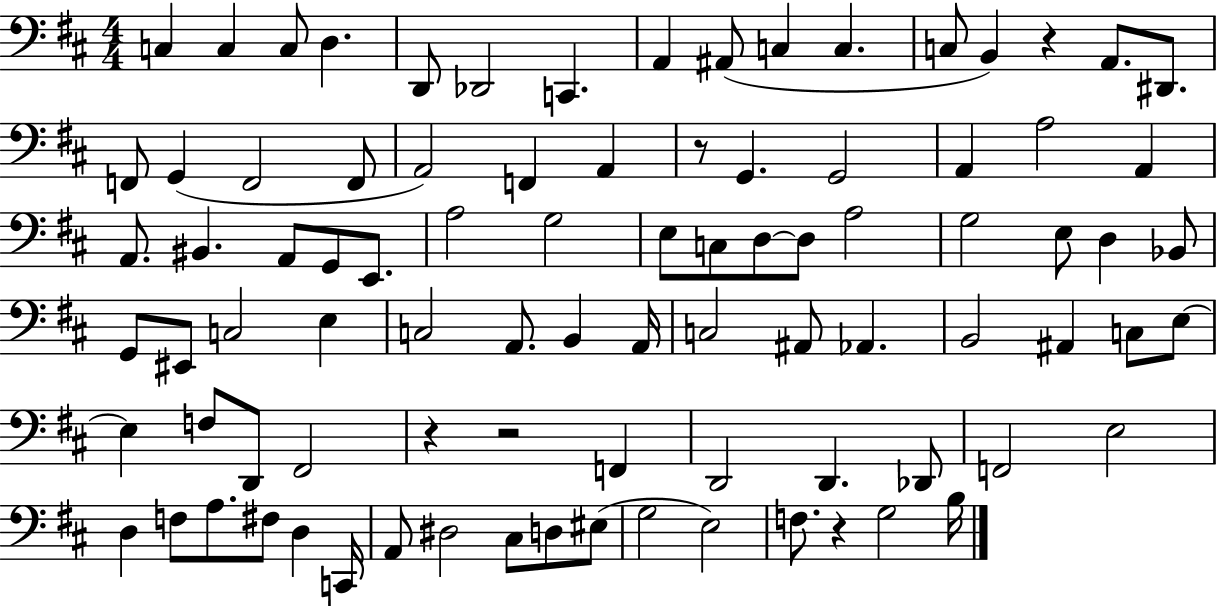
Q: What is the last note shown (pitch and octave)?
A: B3